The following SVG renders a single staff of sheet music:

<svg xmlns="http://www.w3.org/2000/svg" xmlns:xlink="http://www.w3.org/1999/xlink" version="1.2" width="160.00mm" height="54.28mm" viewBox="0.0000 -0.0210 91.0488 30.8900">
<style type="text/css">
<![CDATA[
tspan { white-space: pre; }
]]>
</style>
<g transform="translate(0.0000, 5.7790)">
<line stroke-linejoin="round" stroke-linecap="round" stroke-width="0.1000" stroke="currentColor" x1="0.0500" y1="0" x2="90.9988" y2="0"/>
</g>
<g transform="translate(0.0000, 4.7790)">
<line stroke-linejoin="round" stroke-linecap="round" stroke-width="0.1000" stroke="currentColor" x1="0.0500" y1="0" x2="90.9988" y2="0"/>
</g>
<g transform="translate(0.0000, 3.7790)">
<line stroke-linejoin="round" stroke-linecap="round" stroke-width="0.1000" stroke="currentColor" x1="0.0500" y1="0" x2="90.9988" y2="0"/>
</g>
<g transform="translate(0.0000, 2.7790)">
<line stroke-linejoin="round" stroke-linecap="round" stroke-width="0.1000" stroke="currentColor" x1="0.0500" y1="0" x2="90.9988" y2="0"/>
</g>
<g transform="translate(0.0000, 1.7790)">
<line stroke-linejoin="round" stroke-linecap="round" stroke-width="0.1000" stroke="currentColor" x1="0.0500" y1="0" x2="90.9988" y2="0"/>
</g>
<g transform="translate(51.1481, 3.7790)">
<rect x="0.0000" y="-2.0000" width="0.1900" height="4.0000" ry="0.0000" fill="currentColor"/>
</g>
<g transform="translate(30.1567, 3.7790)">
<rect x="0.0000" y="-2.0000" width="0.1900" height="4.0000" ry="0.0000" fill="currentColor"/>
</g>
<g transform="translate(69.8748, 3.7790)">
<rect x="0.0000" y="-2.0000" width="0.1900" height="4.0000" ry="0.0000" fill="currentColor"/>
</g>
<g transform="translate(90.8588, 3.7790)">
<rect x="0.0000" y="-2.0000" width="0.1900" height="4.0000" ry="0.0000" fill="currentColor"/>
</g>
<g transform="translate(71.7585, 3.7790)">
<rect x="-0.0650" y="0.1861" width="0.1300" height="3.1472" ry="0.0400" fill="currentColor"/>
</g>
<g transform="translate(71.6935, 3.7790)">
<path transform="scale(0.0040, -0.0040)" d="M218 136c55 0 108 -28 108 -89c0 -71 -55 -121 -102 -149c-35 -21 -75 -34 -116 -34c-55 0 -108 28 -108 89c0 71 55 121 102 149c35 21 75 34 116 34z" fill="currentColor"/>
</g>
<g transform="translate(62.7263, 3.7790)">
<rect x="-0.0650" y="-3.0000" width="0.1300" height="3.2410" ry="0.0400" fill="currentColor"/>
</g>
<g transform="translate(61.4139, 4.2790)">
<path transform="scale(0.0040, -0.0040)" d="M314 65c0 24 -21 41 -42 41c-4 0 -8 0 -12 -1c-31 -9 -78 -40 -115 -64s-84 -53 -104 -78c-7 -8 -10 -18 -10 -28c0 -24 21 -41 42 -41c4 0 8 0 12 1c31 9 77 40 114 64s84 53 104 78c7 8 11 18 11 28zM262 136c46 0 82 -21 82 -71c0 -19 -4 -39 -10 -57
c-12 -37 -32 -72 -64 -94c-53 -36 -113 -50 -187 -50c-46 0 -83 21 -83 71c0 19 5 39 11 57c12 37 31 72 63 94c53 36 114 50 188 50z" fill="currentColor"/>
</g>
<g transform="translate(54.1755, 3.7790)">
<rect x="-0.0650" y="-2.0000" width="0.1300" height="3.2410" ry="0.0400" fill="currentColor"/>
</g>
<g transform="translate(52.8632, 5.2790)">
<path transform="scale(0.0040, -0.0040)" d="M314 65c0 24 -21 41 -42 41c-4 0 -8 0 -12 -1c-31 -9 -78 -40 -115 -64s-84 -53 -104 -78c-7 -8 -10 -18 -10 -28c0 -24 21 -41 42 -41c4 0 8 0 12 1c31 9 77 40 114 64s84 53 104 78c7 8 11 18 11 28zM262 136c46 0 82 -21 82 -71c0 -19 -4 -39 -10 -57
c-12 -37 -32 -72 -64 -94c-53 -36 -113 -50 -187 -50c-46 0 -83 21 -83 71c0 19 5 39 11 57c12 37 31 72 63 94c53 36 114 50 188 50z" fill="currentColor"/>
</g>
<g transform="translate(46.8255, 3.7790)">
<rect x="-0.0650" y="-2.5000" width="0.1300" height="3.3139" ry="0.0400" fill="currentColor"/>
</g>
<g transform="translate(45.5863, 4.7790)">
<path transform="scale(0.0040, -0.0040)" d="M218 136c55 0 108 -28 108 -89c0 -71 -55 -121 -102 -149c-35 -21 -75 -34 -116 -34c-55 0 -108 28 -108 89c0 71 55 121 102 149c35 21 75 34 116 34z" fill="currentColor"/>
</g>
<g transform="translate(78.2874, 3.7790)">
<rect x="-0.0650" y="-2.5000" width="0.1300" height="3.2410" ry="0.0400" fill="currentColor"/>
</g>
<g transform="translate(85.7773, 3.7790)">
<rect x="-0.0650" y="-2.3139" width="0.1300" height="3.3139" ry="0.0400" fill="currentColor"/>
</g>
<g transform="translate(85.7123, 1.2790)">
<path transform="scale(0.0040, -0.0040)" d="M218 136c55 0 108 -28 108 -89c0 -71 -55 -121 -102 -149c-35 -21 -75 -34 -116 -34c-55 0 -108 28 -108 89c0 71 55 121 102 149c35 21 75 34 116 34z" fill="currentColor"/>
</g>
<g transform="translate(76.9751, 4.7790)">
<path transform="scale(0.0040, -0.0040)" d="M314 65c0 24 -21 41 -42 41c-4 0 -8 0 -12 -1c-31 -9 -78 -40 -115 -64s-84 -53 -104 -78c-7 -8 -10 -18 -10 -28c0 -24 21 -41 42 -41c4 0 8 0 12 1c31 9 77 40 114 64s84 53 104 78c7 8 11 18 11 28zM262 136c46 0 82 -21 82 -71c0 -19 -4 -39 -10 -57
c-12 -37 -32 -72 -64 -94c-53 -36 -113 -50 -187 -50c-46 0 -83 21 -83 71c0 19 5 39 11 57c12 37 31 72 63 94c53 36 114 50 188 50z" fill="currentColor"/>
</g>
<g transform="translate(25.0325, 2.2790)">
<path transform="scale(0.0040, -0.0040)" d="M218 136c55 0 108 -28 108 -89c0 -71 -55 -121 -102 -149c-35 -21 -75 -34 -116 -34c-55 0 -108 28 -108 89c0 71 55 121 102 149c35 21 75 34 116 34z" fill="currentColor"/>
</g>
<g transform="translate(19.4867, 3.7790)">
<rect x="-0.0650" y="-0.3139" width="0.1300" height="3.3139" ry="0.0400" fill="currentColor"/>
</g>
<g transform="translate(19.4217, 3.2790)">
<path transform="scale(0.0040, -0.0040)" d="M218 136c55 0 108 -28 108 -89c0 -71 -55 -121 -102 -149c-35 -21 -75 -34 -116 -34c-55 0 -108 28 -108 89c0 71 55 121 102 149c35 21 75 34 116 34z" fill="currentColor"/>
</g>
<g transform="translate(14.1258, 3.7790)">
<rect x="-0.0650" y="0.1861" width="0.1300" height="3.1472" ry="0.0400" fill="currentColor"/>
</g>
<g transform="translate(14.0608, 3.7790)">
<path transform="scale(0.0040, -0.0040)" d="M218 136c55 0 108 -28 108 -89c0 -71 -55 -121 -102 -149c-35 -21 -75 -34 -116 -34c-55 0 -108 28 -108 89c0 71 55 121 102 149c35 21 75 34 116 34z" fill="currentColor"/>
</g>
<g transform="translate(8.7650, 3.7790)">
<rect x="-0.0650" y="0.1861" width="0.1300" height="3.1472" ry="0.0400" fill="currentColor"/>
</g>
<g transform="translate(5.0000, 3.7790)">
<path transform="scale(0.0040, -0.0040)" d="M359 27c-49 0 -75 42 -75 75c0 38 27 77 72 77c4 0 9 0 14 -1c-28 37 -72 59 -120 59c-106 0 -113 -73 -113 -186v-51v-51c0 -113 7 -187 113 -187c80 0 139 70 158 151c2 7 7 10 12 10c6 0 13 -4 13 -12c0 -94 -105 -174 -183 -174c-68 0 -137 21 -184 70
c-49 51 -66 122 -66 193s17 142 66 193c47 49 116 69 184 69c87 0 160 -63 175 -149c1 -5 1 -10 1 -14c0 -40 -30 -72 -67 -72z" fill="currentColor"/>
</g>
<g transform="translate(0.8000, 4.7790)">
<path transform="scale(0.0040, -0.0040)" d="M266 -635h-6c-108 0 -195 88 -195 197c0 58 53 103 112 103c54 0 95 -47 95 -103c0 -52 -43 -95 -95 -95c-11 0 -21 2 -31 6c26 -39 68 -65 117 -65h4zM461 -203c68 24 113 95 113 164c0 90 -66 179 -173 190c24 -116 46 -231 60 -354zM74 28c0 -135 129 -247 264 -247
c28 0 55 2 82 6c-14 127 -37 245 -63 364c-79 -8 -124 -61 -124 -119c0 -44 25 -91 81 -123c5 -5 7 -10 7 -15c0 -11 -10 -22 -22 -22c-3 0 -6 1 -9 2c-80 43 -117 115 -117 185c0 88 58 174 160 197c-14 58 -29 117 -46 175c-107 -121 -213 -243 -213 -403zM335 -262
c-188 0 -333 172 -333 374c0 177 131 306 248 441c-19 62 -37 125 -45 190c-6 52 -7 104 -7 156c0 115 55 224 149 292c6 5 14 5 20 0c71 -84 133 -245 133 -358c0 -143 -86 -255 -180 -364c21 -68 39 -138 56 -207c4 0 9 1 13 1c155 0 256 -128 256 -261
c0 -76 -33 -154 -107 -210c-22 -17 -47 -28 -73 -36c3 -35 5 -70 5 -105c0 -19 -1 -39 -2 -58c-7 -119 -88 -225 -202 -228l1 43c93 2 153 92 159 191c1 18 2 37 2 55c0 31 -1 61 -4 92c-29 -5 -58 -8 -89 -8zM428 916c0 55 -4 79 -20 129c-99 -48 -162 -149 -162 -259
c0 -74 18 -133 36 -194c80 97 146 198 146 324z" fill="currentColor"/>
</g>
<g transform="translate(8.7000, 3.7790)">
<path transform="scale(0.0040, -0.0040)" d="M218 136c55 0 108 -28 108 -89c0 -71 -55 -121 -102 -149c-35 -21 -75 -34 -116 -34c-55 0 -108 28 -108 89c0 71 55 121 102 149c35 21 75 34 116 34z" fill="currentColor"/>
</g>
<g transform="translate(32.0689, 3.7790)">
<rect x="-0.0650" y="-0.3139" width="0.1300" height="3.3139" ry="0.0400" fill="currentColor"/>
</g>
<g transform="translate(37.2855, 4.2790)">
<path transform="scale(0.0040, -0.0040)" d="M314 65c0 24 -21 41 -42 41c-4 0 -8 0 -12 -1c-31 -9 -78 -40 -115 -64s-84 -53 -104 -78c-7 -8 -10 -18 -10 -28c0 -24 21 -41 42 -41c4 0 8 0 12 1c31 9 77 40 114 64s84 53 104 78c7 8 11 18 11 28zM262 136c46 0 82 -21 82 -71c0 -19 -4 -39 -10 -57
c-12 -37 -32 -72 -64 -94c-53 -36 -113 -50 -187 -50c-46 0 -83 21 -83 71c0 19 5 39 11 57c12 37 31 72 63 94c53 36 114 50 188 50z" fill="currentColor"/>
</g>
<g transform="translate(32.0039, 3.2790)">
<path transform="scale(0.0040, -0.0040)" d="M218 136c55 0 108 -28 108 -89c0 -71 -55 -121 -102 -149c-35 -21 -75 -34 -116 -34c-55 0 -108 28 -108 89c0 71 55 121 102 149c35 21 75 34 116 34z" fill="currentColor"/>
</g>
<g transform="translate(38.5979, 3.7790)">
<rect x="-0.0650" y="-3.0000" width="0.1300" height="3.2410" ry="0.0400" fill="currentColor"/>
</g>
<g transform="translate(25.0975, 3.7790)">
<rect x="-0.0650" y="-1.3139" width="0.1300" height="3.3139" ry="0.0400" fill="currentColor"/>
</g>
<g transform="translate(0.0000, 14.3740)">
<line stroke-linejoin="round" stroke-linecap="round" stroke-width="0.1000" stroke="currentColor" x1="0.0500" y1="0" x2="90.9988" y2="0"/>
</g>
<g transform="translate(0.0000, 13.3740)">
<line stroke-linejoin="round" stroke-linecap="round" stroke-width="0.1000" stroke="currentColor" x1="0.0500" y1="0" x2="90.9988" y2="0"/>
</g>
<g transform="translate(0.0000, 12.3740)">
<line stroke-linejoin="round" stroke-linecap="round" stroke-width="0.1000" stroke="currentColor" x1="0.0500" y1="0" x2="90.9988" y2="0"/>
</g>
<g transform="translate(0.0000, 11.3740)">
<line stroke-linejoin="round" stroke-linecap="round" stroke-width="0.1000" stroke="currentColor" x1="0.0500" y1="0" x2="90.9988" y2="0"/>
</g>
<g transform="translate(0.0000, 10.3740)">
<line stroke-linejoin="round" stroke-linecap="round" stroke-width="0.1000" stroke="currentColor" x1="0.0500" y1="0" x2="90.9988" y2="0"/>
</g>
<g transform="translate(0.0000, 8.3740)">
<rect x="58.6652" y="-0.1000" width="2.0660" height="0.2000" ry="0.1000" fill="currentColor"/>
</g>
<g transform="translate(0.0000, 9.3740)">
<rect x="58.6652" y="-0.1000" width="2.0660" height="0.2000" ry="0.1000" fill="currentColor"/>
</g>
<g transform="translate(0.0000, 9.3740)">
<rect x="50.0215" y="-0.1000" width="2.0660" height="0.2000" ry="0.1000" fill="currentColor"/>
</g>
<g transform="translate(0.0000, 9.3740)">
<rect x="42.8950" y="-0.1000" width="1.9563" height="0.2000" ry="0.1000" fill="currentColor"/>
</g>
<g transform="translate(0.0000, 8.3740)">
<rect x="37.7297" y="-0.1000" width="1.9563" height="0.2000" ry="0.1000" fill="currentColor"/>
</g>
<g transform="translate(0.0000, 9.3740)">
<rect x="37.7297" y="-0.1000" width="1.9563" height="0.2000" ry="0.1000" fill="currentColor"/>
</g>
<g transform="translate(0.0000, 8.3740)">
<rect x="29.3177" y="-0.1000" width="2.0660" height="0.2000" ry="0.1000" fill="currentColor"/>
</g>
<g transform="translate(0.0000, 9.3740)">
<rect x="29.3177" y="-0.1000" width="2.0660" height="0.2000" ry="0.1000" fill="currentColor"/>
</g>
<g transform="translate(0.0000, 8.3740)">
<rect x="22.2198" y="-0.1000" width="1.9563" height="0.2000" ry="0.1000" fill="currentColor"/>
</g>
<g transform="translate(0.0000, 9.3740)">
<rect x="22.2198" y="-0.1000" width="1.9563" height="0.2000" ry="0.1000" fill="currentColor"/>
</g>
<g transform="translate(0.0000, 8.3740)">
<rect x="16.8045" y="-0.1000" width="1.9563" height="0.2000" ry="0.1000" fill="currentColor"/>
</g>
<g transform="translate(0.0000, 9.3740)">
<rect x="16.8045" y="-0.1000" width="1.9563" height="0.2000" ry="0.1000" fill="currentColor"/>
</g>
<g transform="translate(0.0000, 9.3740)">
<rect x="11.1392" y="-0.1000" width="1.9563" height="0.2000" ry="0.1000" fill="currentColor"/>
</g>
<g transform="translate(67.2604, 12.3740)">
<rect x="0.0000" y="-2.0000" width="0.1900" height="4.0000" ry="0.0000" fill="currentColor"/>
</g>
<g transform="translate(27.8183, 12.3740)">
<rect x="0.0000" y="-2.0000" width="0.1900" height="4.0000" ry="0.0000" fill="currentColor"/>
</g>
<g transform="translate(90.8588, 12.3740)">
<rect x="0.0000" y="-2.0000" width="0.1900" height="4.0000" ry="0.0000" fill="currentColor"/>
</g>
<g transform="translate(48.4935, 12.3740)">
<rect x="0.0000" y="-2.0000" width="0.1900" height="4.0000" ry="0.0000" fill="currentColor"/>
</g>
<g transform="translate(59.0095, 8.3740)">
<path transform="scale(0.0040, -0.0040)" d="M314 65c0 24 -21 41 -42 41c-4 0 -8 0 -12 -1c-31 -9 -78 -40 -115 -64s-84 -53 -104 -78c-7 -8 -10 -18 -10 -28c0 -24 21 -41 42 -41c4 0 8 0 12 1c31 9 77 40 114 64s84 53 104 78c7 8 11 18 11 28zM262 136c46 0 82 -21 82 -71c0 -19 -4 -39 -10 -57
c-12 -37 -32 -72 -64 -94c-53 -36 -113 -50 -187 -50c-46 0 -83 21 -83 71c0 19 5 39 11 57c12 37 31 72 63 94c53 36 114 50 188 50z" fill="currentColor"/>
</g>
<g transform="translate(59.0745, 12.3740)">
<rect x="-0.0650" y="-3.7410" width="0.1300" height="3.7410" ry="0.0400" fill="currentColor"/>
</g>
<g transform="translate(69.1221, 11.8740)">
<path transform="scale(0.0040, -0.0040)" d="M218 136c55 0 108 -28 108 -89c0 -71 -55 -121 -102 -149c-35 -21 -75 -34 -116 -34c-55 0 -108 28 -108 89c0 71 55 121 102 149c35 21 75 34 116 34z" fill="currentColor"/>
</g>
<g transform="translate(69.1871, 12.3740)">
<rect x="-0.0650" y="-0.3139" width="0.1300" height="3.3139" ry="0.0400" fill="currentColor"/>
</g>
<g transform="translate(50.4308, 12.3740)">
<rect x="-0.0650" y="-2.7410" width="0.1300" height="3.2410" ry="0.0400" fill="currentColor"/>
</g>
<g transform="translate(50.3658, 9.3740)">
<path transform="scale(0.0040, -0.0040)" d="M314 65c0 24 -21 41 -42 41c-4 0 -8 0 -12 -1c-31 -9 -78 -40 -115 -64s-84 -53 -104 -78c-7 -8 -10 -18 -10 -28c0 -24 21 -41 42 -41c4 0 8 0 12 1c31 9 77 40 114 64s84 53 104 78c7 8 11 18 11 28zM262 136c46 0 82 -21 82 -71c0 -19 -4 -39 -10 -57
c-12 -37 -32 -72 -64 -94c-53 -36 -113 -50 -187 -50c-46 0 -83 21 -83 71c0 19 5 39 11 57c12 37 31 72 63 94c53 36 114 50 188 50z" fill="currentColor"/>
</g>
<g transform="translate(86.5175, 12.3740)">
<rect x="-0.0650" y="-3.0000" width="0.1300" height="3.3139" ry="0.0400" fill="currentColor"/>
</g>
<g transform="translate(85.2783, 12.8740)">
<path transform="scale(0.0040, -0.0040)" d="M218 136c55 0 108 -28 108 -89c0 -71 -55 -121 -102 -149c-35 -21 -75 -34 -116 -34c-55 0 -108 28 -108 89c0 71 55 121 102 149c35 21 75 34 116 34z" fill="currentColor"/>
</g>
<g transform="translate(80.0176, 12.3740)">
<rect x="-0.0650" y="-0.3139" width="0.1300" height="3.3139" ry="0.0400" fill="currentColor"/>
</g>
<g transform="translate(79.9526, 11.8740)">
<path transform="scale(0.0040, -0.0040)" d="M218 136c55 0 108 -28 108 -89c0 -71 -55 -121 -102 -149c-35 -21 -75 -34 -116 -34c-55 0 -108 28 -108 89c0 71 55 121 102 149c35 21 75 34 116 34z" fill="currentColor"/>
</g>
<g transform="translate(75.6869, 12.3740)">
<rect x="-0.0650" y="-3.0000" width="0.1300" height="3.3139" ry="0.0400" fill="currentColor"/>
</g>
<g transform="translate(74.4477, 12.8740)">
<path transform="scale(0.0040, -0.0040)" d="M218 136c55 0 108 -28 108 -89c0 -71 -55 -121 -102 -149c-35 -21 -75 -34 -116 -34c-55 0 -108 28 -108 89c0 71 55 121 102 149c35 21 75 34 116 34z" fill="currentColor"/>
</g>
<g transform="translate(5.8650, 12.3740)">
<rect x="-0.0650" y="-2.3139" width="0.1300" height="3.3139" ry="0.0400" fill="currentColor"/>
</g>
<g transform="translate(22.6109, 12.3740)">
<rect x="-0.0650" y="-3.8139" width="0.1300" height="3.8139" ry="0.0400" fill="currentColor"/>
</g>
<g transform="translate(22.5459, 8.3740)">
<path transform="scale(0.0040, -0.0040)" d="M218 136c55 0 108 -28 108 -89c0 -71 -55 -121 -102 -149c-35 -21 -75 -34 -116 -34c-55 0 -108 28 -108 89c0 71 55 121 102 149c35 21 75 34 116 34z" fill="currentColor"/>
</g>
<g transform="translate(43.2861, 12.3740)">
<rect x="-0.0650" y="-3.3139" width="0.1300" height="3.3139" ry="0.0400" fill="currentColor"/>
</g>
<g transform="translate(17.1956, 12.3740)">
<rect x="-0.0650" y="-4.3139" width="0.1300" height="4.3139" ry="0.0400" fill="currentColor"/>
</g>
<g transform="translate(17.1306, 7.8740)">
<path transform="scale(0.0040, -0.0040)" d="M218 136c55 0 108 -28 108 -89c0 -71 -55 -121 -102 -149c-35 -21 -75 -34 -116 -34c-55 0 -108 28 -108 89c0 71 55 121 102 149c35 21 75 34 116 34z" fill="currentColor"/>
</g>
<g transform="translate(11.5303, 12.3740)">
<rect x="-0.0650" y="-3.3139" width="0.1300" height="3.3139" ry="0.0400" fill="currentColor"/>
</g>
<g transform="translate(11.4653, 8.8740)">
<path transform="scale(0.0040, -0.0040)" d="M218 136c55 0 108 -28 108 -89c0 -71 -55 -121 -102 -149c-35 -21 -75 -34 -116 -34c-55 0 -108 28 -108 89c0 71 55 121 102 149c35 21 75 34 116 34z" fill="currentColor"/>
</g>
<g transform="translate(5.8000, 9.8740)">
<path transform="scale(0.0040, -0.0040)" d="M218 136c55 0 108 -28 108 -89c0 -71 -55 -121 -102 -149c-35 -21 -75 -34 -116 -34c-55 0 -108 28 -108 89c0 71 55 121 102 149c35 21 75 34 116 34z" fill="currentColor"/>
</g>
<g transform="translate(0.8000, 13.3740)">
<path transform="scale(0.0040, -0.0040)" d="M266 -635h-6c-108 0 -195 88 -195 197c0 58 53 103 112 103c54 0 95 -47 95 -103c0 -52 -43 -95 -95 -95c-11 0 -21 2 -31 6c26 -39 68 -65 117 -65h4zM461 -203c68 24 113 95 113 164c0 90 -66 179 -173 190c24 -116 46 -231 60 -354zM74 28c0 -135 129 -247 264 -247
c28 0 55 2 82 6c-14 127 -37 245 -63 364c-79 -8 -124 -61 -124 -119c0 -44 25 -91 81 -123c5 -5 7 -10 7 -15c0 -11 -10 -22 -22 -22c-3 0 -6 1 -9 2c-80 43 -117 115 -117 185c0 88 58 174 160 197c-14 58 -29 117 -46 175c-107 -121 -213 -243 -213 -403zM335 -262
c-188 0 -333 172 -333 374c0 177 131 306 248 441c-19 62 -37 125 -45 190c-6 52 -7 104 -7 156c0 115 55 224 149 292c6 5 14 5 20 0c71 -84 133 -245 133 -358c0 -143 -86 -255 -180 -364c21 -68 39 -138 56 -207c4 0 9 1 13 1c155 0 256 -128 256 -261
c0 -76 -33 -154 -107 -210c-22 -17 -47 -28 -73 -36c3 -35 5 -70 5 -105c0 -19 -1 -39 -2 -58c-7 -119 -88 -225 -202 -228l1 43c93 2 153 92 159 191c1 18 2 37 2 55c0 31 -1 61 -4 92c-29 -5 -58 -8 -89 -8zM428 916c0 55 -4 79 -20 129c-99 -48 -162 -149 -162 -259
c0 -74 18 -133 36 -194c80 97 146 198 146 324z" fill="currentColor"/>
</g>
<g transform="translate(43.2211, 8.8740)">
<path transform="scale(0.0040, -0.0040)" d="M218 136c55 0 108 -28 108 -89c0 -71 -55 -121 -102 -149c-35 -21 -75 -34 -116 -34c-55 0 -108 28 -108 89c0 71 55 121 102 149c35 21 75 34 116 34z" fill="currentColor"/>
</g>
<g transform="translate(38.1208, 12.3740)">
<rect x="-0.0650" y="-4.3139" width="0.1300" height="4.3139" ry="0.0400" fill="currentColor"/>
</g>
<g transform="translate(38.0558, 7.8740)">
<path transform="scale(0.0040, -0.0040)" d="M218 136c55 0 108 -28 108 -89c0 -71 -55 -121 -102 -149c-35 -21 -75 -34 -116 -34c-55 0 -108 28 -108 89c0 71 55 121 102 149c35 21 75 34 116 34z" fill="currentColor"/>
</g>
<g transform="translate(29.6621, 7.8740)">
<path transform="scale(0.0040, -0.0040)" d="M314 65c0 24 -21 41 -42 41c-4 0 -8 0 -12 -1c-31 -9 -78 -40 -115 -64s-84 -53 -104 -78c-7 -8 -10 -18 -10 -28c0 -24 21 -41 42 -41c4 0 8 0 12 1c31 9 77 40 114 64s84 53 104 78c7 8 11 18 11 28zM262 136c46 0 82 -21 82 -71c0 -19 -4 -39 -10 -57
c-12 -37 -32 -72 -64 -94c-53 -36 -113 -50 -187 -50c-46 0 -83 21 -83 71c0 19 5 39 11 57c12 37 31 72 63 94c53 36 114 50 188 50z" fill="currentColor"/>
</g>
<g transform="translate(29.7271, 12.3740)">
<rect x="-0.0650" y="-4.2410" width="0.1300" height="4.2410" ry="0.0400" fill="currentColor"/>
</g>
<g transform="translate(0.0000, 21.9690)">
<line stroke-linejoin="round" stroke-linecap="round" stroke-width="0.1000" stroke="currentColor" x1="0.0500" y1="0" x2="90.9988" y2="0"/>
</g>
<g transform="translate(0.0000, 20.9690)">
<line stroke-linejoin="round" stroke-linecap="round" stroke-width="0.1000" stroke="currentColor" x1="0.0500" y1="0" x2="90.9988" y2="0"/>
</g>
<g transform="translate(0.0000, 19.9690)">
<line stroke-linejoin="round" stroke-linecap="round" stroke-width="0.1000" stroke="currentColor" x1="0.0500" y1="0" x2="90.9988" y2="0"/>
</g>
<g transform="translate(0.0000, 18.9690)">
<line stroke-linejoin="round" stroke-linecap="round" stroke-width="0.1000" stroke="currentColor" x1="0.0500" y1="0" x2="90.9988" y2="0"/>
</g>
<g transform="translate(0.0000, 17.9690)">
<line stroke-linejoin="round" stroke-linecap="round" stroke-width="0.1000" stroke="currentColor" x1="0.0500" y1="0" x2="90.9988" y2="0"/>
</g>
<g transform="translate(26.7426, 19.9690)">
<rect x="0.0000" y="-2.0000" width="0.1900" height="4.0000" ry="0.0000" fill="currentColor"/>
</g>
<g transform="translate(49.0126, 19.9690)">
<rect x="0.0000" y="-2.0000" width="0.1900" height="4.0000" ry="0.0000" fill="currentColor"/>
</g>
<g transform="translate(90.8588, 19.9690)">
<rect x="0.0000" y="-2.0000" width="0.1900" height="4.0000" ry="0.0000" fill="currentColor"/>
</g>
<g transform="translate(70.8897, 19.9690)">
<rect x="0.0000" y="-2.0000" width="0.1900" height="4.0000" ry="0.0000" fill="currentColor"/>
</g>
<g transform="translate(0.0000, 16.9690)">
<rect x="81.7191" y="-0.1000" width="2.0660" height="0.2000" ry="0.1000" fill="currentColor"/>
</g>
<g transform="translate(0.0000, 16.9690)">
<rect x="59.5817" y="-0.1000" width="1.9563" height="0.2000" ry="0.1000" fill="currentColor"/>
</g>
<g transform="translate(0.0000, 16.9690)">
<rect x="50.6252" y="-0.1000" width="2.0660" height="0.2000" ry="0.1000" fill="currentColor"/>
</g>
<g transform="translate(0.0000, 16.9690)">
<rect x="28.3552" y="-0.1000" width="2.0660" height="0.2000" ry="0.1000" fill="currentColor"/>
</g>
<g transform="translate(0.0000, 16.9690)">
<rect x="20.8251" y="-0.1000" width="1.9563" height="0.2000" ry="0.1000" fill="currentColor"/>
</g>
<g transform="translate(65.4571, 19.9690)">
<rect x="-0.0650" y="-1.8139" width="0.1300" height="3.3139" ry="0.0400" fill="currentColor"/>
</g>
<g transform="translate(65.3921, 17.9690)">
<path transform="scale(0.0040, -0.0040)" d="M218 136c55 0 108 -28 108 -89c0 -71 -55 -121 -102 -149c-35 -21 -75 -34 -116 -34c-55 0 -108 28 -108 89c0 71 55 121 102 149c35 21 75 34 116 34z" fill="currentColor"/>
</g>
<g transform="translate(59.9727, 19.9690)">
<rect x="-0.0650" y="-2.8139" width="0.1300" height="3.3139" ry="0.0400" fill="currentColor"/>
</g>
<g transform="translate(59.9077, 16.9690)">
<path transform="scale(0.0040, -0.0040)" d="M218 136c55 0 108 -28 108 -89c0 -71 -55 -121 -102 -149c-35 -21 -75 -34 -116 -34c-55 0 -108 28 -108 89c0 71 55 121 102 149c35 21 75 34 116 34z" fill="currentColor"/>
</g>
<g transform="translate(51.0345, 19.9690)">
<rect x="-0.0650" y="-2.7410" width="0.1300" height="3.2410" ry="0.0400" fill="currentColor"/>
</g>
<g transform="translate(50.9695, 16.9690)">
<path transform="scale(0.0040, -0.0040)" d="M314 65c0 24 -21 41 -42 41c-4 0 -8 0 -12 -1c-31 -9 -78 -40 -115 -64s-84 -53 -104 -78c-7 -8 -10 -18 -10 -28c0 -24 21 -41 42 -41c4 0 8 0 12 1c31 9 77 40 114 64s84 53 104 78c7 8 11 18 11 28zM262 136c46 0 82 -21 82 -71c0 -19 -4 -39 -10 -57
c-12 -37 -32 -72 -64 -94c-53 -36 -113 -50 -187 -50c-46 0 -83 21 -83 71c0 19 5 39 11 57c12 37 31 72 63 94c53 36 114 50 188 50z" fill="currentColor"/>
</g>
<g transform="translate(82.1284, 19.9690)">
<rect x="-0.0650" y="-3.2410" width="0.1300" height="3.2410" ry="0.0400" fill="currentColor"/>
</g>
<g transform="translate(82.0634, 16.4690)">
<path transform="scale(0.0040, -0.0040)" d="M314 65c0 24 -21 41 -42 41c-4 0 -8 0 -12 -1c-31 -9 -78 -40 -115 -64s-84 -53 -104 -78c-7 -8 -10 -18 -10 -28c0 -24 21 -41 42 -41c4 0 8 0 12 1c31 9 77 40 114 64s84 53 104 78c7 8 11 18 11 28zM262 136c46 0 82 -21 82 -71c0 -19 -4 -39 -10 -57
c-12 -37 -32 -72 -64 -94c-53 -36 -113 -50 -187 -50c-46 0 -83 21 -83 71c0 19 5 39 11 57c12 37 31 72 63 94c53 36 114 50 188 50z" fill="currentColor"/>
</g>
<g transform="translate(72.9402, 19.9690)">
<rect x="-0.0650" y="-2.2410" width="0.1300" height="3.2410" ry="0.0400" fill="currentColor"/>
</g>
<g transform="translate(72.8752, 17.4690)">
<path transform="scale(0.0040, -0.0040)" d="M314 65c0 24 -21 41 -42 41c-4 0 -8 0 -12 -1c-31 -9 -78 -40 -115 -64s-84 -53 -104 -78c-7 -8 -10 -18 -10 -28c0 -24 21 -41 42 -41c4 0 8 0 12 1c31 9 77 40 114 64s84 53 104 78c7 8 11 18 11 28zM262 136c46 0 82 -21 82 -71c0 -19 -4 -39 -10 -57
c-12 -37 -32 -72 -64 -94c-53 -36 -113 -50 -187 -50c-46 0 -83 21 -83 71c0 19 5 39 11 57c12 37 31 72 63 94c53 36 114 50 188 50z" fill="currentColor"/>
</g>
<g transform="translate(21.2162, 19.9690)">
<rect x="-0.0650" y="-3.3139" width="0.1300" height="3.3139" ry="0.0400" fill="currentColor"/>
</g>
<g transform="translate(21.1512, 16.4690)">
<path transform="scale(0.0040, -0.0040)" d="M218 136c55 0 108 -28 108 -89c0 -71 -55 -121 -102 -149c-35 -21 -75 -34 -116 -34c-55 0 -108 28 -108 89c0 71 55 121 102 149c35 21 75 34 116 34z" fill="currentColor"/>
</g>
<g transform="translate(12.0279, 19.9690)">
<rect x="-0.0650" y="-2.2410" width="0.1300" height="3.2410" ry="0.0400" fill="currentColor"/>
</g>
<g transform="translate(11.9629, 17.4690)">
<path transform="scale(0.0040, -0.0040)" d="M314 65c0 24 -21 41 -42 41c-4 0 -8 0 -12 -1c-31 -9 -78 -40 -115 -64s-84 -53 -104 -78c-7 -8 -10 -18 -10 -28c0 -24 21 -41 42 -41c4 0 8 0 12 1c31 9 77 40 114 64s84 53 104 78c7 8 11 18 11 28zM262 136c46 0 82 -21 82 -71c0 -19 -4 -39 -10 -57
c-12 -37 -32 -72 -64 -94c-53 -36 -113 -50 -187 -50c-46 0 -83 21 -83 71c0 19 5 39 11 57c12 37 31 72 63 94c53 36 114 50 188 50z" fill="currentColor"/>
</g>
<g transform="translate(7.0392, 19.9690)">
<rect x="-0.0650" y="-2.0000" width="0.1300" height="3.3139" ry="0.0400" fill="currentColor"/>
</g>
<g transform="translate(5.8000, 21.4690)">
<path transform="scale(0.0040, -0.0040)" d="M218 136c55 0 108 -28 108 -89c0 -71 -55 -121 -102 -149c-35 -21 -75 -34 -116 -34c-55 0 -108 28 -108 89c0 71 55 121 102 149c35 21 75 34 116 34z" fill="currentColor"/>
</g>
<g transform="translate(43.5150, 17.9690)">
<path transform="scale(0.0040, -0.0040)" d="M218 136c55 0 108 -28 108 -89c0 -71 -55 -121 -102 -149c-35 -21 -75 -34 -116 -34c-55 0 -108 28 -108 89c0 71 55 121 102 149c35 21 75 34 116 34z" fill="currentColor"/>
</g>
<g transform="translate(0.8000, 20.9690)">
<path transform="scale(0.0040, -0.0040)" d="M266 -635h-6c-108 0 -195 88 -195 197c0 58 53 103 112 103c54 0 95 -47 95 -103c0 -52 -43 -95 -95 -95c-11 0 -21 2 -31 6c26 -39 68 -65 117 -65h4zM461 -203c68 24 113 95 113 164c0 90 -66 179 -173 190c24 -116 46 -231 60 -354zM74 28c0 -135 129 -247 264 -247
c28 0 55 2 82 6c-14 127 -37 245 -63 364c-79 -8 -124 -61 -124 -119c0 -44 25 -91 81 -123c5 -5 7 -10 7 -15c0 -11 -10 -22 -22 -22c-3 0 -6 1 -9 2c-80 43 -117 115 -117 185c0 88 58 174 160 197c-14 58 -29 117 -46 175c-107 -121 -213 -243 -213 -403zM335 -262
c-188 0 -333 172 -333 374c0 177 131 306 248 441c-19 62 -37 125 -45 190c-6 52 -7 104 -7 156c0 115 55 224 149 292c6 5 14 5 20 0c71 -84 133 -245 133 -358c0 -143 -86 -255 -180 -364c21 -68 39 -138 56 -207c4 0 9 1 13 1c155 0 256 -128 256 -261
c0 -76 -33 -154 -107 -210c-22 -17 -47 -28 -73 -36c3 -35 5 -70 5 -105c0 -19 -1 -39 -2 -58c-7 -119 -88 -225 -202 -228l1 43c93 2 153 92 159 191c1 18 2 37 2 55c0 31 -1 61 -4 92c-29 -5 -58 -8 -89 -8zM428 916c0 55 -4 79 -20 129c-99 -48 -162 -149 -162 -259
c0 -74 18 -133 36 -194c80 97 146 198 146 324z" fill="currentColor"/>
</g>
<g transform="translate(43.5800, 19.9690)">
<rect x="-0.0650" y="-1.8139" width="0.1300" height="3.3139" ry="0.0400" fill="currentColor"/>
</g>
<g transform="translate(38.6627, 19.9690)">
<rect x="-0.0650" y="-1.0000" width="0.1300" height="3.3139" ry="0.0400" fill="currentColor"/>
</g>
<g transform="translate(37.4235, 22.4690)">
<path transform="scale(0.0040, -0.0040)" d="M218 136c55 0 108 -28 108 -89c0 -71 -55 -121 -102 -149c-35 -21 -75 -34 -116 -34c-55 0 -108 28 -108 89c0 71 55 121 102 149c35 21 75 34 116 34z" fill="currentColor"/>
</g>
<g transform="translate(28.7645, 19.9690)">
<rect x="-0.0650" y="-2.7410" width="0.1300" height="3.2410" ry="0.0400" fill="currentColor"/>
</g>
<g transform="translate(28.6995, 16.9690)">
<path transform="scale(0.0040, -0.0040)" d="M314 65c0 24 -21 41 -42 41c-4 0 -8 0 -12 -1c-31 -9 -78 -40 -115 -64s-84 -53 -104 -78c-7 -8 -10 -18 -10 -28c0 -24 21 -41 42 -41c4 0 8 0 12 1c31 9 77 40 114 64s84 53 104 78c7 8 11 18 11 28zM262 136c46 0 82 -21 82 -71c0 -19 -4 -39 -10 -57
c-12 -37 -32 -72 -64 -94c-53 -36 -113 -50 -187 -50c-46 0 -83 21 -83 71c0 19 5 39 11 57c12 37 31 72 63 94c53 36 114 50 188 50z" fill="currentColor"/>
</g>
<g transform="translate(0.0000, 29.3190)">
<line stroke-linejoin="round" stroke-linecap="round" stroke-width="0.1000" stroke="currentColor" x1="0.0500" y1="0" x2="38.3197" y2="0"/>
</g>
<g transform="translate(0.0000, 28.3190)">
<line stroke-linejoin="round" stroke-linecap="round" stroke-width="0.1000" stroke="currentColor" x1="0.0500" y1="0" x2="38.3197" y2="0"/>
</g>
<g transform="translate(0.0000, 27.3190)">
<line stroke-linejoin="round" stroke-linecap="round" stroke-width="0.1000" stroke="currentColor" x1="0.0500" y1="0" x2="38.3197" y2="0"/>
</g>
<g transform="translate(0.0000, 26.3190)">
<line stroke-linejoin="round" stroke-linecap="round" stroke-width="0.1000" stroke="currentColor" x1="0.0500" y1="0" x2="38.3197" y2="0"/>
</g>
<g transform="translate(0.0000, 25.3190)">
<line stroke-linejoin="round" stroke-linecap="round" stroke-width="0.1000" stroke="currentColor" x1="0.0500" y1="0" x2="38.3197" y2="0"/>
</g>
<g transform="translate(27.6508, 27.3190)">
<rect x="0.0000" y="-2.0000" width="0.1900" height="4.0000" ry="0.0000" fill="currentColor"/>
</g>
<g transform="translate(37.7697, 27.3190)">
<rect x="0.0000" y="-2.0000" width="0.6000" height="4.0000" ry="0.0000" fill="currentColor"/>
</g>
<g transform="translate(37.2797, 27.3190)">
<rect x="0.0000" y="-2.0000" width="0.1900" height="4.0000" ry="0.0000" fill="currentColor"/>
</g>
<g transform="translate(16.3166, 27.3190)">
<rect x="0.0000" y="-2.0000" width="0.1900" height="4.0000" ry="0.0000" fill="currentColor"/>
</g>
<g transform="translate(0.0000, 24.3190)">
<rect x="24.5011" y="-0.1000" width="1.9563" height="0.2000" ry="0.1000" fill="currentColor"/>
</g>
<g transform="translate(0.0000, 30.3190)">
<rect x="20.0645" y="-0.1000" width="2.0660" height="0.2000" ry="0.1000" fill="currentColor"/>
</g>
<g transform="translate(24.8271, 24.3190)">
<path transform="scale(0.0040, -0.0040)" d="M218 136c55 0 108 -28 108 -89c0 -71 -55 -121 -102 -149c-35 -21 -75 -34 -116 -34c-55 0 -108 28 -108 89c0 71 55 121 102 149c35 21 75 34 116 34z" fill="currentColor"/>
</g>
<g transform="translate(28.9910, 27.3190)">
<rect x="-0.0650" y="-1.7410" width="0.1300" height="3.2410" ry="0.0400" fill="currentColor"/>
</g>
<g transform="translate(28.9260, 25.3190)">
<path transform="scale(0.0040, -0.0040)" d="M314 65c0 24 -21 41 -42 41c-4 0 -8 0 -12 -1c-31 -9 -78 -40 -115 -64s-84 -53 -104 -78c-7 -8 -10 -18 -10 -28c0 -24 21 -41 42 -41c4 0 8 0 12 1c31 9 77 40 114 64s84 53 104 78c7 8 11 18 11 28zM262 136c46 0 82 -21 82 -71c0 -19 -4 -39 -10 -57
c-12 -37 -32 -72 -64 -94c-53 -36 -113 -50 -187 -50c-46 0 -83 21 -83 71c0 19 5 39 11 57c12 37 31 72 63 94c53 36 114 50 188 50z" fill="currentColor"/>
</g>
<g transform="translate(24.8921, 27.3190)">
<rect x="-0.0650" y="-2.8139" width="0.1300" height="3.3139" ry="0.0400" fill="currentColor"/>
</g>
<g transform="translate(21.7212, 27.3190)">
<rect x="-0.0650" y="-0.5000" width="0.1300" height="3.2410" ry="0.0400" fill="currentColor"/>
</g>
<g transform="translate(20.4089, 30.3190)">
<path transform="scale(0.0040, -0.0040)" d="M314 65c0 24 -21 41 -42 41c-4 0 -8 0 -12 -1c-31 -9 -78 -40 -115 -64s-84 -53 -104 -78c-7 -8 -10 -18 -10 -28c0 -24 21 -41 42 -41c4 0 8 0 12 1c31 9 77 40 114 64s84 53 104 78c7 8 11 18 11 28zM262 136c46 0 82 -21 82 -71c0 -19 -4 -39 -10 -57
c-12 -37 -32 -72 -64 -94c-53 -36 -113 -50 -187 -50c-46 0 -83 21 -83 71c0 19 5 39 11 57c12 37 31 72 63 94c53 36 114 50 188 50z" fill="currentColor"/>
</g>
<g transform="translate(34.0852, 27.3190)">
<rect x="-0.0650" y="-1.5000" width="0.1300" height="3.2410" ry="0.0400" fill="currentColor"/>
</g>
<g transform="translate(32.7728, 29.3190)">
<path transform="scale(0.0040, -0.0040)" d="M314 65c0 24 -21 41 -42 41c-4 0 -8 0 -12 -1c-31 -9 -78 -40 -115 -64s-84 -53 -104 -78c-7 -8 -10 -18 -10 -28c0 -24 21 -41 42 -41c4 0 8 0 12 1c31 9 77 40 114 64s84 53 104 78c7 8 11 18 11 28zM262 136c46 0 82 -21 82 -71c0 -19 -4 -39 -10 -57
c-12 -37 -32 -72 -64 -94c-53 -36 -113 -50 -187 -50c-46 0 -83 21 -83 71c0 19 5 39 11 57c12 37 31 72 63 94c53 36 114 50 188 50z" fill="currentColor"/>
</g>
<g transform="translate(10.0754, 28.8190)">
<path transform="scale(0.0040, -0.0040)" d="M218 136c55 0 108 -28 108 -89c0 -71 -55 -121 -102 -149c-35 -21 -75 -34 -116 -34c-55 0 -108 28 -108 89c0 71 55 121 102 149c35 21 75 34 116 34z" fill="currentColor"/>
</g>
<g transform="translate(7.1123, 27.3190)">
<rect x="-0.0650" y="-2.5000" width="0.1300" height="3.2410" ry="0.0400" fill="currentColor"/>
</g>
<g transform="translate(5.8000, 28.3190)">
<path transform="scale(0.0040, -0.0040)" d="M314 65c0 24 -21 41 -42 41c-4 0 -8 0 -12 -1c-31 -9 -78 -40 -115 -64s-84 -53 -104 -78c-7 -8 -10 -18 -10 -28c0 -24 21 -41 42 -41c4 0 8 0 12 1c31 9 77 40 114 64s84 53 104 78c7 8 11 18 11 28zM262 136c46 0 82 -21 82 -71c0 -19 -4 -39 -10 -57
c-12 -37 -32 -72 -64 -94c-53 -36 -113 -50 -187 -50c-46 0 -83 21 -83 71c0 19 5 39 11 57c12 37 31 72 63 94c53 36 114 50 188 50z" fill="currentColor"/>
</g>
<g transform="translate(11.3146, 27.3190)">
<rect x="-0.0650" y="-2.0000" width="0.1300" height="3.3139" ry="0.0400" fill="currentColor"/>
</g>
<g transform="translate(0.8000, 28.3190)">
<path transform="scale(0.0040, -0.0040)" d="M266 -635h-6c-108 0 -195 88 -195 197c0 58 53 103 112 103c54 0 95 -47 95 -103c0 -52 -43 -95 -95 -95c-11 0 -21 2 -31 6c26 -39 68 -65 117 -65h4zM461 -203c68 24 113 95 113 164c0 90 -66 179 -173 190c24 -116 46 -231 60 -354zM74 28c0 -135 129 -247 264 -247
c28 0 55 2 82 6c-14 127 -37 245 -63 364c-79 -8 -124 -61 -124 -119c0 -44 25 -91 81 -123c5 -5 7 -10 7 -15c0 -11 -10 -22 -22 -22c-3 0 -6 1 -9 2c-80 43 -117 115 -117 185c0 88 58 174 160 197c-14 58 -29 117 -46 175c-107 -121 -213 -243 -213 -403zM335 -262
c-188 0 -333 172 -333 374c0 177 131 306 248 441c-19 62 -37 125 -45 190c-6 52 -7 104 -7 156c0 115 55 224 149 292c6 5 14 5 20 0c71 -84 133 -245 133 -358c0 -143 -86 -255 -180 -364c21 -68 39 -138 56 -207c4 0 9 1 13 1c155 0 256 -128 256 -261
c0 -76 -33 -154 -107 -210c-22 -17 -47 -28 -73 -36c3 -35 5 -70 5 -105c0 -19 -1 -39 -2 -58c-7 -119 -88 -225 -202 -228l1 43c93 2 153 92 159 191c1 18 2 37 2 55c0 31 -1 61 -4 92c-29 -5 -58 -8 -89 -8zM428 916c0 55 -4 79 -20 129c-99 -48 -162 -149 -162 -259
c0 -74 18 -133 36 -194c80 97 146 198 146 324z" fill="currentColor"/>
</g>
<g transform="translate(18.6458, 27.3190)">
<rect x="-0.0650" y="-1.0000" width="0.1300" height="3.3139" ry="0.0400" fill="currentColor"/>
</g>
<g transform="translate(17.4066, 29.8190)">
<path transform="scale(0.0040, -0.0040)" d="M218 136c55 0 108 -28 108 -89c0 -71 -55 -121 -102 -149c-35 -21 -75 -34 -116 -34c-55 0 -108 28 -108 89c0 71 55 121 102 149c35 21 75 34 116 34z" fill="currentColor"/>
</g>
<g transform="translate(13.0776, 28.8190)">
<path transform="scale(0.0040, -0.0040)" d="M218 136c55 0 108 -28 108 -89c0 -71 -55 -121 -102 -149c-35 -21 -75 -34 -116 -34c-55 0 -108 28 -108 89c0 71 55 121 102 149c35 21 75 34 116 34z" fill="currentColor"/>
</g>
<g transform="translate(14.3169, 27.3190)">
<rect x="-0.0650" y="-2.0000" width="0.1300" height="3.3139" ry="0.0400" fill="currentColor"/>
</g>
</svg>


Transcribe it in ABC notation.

X:1
T:
M:C
L:1/8
K:C
B2 B2 c2 e2 | c2 A4 G2 | F4 A4 | B2 G4 g2 |
g2 b2 d'2 c'2 | d'4 d'2 b2 | a4 c'4 | c2 A2 c2 A2 |
F2 g4 b2 | a4 D2 f2 | a4 a2 f2 | g4 b4 |
G4 F2 F2 | D2 C4 a2 | f4 E4 |]